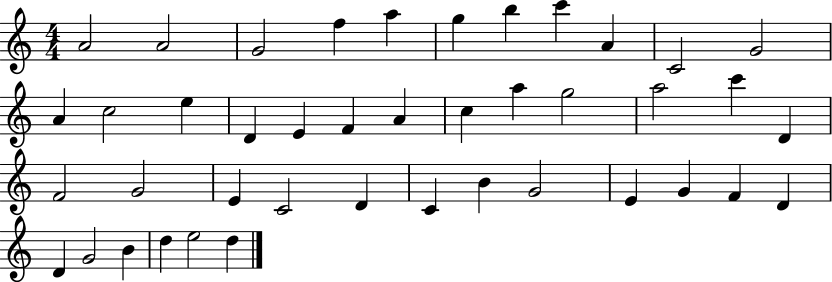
X:1
T:
M:4/4
L:1/8
K:C
A4 A4 | G4 f2 a2 | g2 b2 c'2 A2 | C4 G4 |
A2 c4 e2 | D2 E2 F2 A2 | c2 a2 g4 | a4 c'2 D2 |
F4 G4 | E2 C4 D2 | C2 B2 G4 | E2 G2 F2 D2 |
D2 G4 B2 | d2 e4 d2 |]